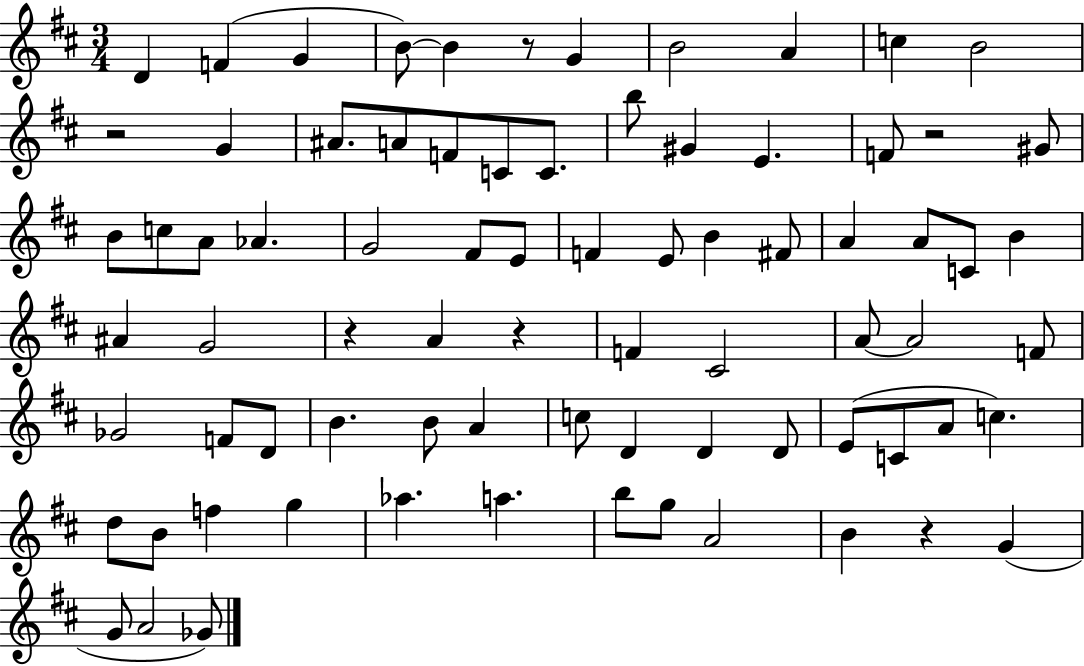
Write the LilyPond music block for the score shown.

{
  \clef treble
  \numericTimeSignature
  \time 3/4
  \key d \major
  d'4 f'4( g'4 | b'8~) b'4 r8 g'4 | b'2 a'4 | c''4 b'2 | \break r2 g'4 | ais'8. a'8 f'8 c'8 c'8. | b''8 gis'4 e'4. | f'8 r2 gis'8 | \break b'8 c''8 a'8 aes'4. | g'2 fis'8 e'8 | f'4 e'8 b'4 fis'8 | a'4 a'8 c'8 b'4 | \break ais'4 g'2 | r4 a'4 r4 | f'4 cis'2 | a'8~ a'2 f'8 | \break ges'2 f'8 d'8 | b'4. b'8 a'4 | c''8 d'4 d'4 d'8 | e'8( c'8 a'8 c''4.) | \break d''8 b'8 f''4 g''4 | aes''4. a''4. | b''8 g''8 a'2 | b'4 r4 g'4( | \break g'8 a'2 ges'8) | \bar "|."
}